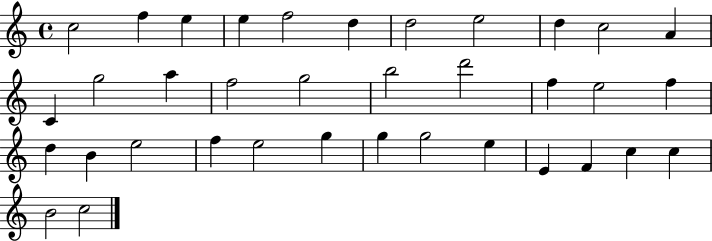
X:1
T:
M:C
L:1/8
K:C
c4 f2 e2 | e2 f4 d2 | d4 e4 | d2 c4 A2 |
C2 g4 a2 | f4 g4 | b4 d'4 | f2 e4 f2 |
d2 B2 e4 | f2 e4 g2 | g2 g4 e2 | E2 F2 c2 c2 |
B4 c4 |]